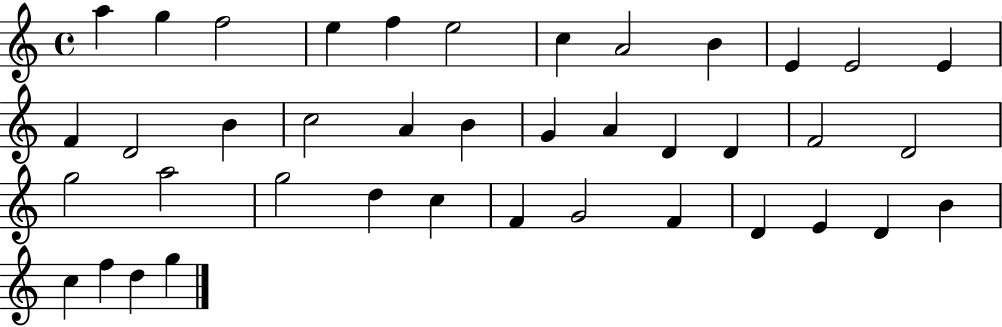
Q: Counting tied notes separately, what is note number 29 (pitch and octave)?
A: C5